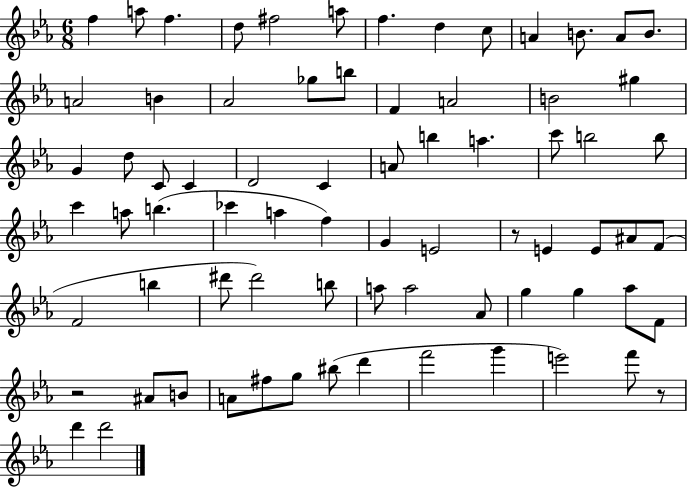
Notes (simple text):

F5/q A5/e F5/q. D5/e F#5/h A5/e F5/q. D5/q C5/e A4/q B4/e. A4/e B4/e. A4/h B4/q Ab4/h Gb5/e B5/e F4/q A4/h B4/h G#5/q G4/q D5/e C4/e C4/q D4/h C4/q A4/e B5/q A5/q. C6/e B5/h B5/e C6/q A5/e B5/q. Cb6/q A5/q F5/q G4/q E4/h R/e E4/q E4/e A#4/e F4/e F4/h B5/q D#6/e D#6/h B5/e A5/e A5/h Ab4/e G5/q G5/q Ab5/e F4/e R/h A#4/e B4/e A4/e F#5/e G5/e B#5/e D6/q F6/h G6/q E6/h F6/e R/e D6/q D6/h